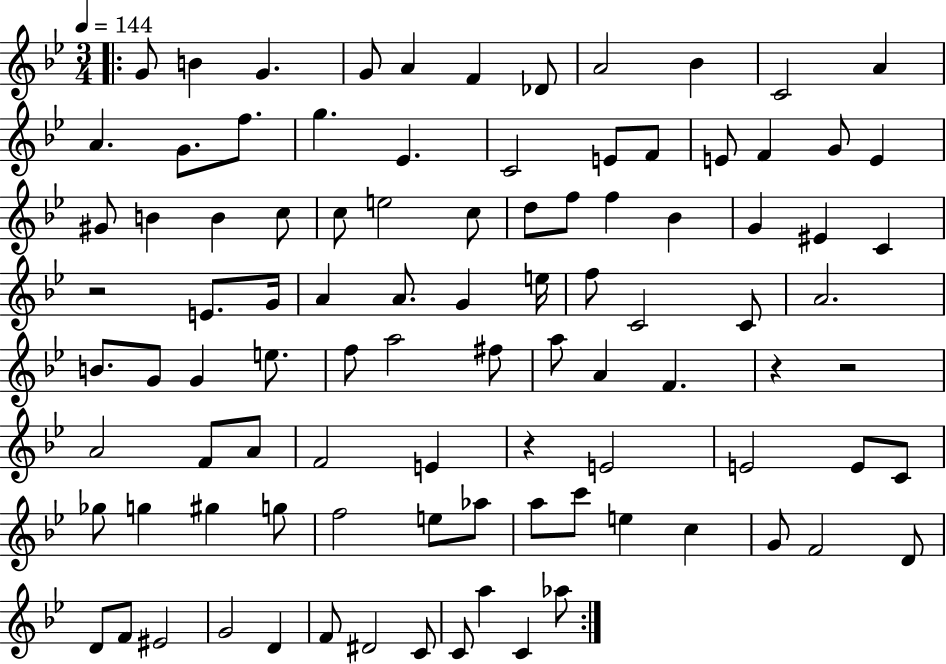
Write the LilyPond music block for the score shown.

{
  \clef treble
  \numericTimeSignature
  \time 3/4
  \key bes \major
  \tempo 4 = 144
  \repeat volta 2 { \bar ".|:" g'8 b'4 g'4. | g'8 a'4 f'4 des'8 | a'2 bes'4 | c'2 a'4 | \break a'4. g'8. f''8. | g''4. ees'4. | c'2 e'8 f'8 | e'8 f'4 g'8 e'4 | \break gis'8 b'4 b'4 c''8 | c''8 e''2 c''8 | d''8 f''8 f''4 bes'4 | g'4 eis'4 c'4 | \break r2 e'8. g'16 | a'4 a'8. g'4 e''16 | f''8 c'2 c'8 | a'2. | \break b'8. g'8 g'4 e''8. | f''8 a''2 fis''8 | a''8 a'4 f'4. | r4 r2 | \break a'2 f'8 a'8 | f'2 e'4 | r4 e'2 | e'2 e'8 c'8 | \break ges''8 g''4 gis''4 g''8 | f''2 e''8 aes''8 | a''8 c'''8 e''4 c''4 | g'8 f'2 d'8 | \break d'8 f'8 eis'2 | g'2 d'4 | f'8 dis'2 c'8 | c'8 a''4 c'4 aes''8 | \break }
}